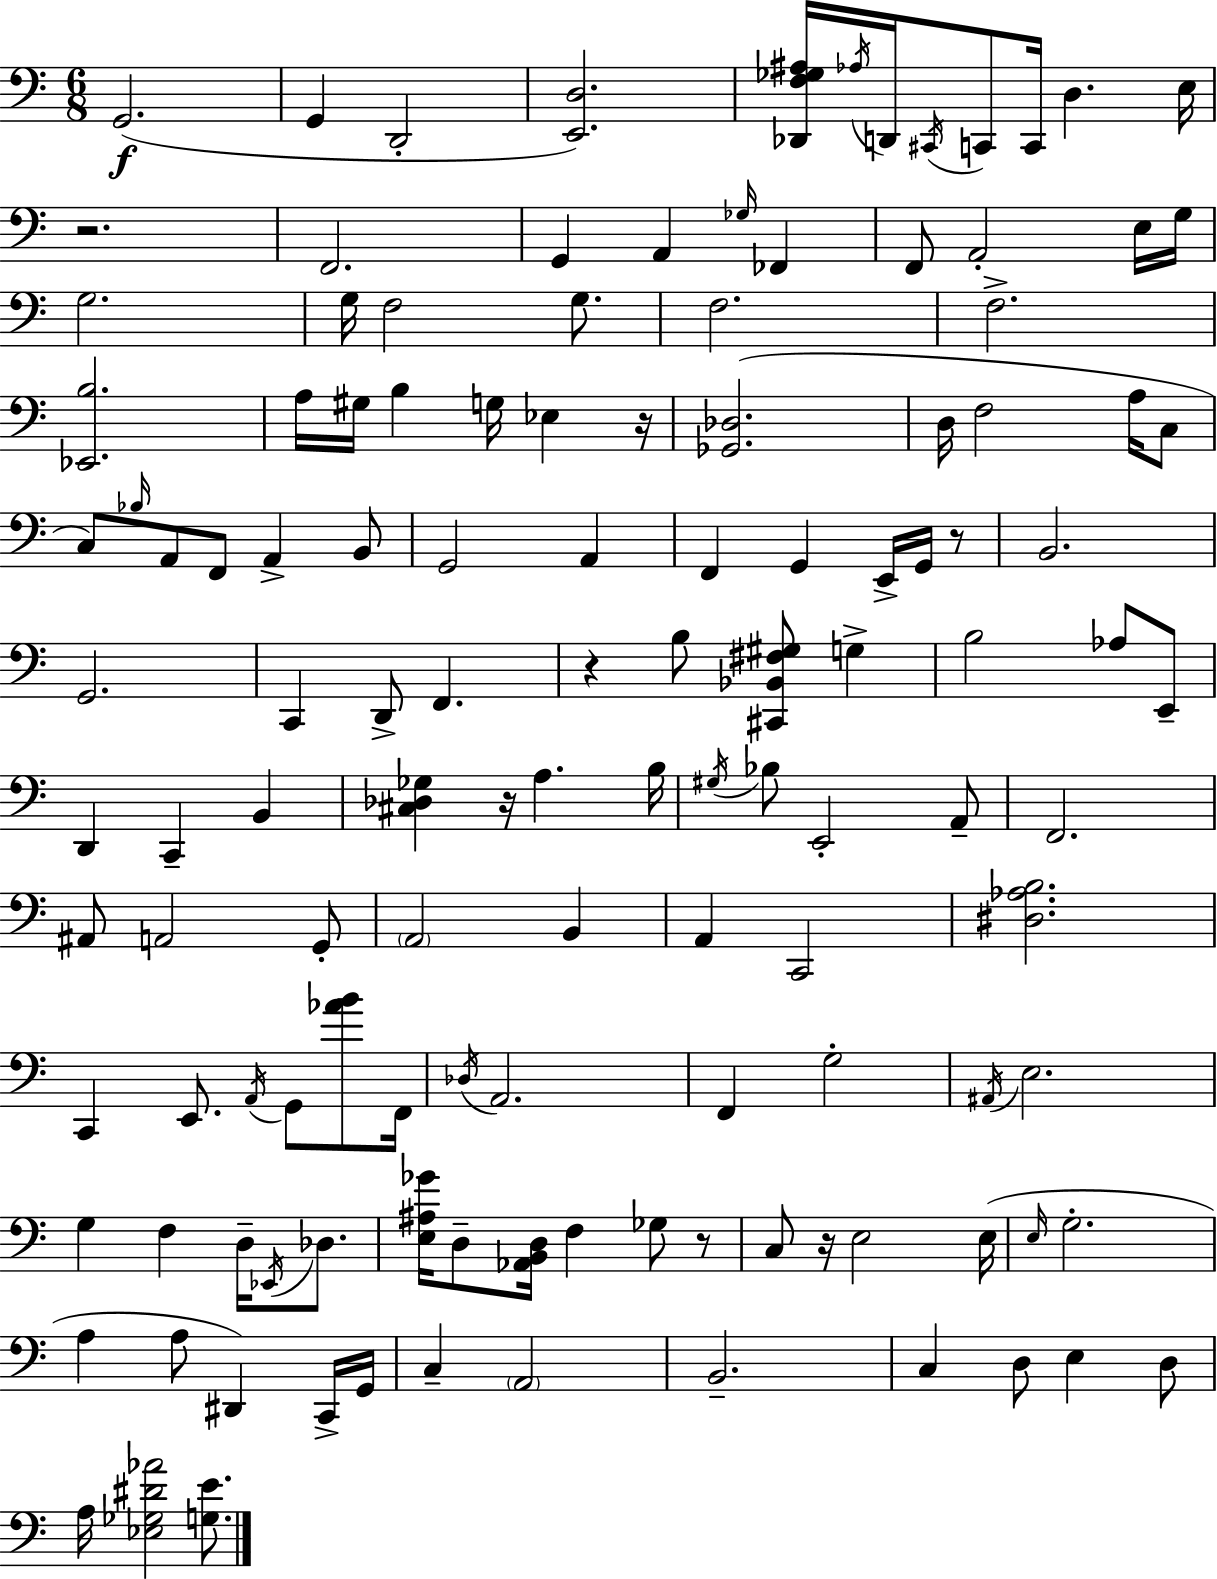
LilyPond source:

{
  \clef bass
  \numericTimeSignature
  \time 6/8
  \key a \minor
  g,2.(\f | g,4 d,2-. | <e, d>2.) | <des, f ges ais>16 \acciaccatura { aes16 } d,16 \acciaccatura { cis,16 } c,8 c,16 d4. e16 | \break r2. | f,2. | g,4 a,4 \grace { ges16 } fes,4 | f,8 a,2-. e16 g16 | \break g2. | g16 f2 g8. | f2. | f2.-> | \break <ees, b>2. | a16 gis16 b4 g16 ees4 r16 | <ges, des>2.( | d16 f2 a16 c8 | \break c8) \grace { bes16 } a,8 f,8 a,4-> b,8 | g,2 a,4 | f,4 g,4 e,16-> g,16 r8 | b,2. | \break g,2. | c,4 d,8-> f,4. | r4 b8 <cis, bes, fis gis>8 g4-> | b2 aes8 e,8-- | \break d,4 c,4-- b,4 | <cis des ges>4 r16 a4. b16 | \acciaccatura { gis16 } bes8 e,2-. a,8-- | f,2. | \break ais,8 a,2 g,8-. | \parenthesize a,2 b,4 | a,4 c,2 | <dis aes b>2. | \break c,4 e,8. \acciaccatura { a,16 } g,8 <aes' b'>8 f,16 | \acciaccatura { des16 } a,2. | f,4 g2-. | \acciaccatura { ais,16 } e2. | \break g4 f4 d16-- \acciaccatura { ees,16 } des8. | <e ais ges'>16 d8-- <aes, b, d>16 f4 ges8 r8 | c8 r16 e2 e16( | \grace { e16 } g2.-. | \break a4 a8 dis,4) c,16-> g,16 | c4-- \parenthesize a,2 | b,2.-- | c4 d8 e4 d8 | \break a16 <ees ges dis' aes'>2 <g e'>8. | \bar "|."
}